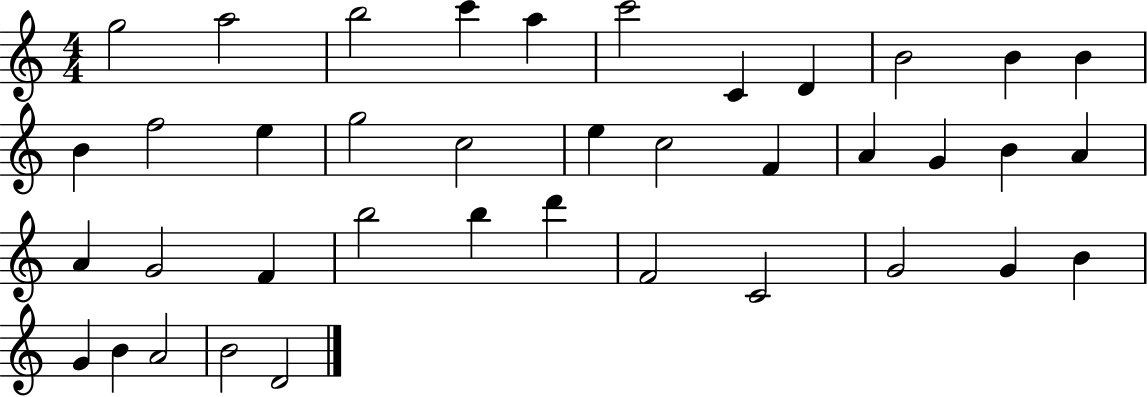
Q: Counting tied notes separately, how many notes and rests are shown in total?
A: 39